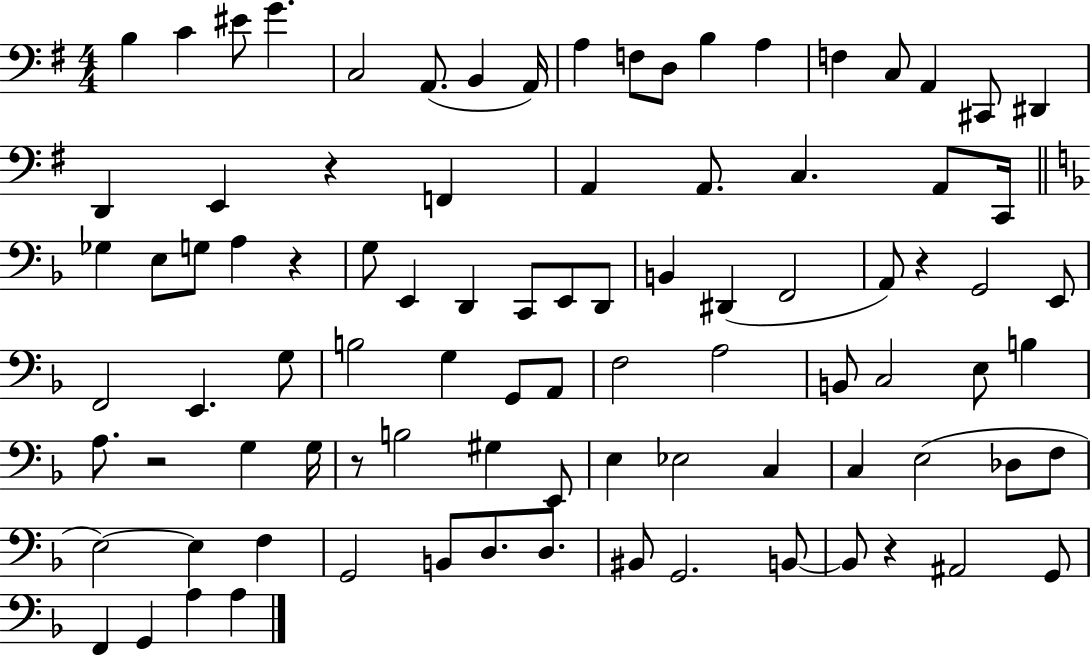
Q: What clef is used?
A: bass